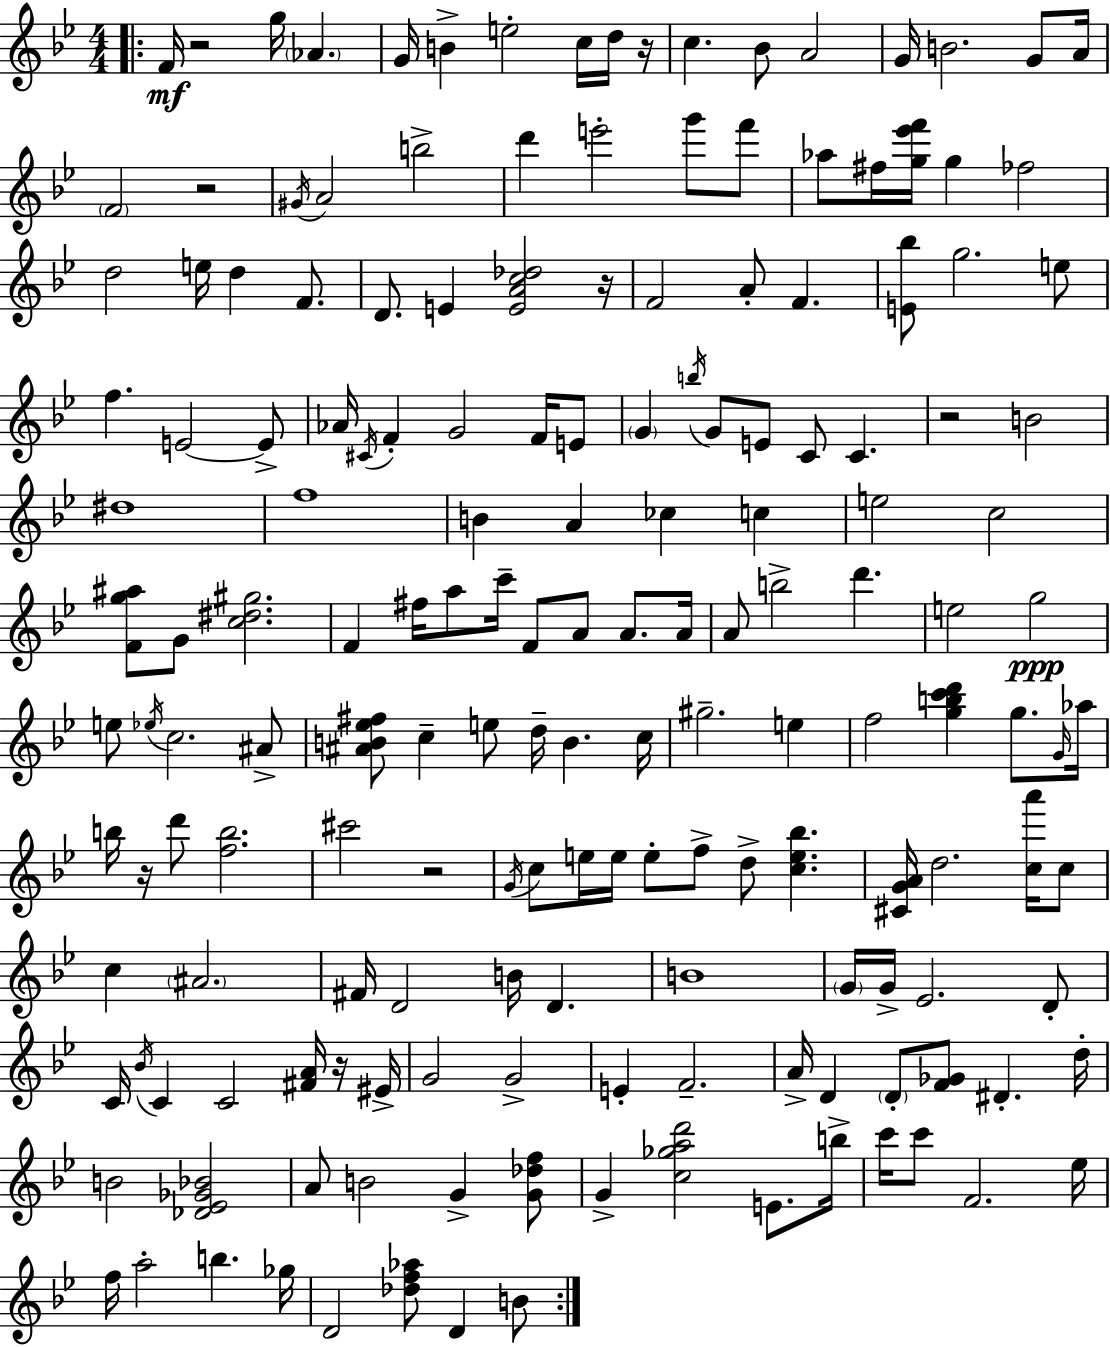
{
  \clef treble
  \numericTimeSignature
  \time 4/4
  \key g \minor
  \repeat volta 2 { \bar ".|:" f'16\mf r2 g''16 \parenthesize aes'4. | g'16 b'4-> e''2-. c''16 d''16 r16 | c''4. bes'8 a'2 | g'16 b'2. g'8 a'16 | \break \parenthesize f'2 r2 | \acciaccatura { gis'16 } a'2 b''2-> | d'''4 e'''2-. g'''8 f'''8 | aes''8 fis''16 <g'' ees''' f'''>16 g''4 fes''2 | \break d''2 e''16 d''4 f'8. | d'8. e'4 <e' a' c'' des''>2 r16 | f'2 a'8-. f'4. | <e' bes''>8 g''2. e''8 | \break f''4. e'2~ e'8-> | aes'16 \acciaccatura { cis'16 } f'4-. g'2 f'16 e'8 | \parenthesize g'4 \acciaccatura { b''16 } g'8 e'8 c'8 c'4. | r2 b'2 | \break dis''1 | f''1 | b'4 a'4 ces''4 c''4 | e''2 c''2 | \break <f' g'' ais''>8 g'8 <c'' dis'' gis''>2. | f'4 fis''16 a''8 c'''16-- f'8 a'8 a'8. a'16 | a'8 b''2-> d'''4. | e''2 g''2\ppp | \break e''8 \acciaccatura { ees''16 } c''2. ais'8-> | <ais' b' ees'' fis''>8 c''4-- e''8 d''16-- b'4. c''16 | gis''2.-- e''4 | f''2 <g'' b'' c''' d'''>4 g''8. \grace { g'16 } aes''16 | \break b''16 r16 d'''8 <f'' b''>2. | cis'''2 r2 | \acciaccatura { g'16 } c''8 e''16 e''16 e''8-. f''8-> d''8-> <c'' e'' bes''>4. | <cis' g' a'>16 d''2. <c'' a'''>16 c''8 | \break c''4 \parenthesize ais'2. | fis'16 d'2 b'16 d'4. | b'1 | \parenthesize g'16 g'16-> ees'2. d'8-. | \break c'16 \acciaccatura { bes'16 } c'4 c'2 <fis' a'>16 r16 eis'16-> | g'2 g'2-> | e'4-. f'2.-- | a'16-> d'4 \parenthesize d'8-. <f' ges'>8 dis'4.-. d''16-. | \break b'2 <des' ees' ges' bes'>2 | a'8 b'2 g'4-> <g' des'' f''>8 | g'4-> <c'' ges'' a'' d'''>2 e'8. b''16-> | c'''16 c'''8 f'2. ees''16 | \break f''16 a''2-. b''4. ges''16 | d'2 <des'' f'' aes''>8 d'4 b'8 | }
}